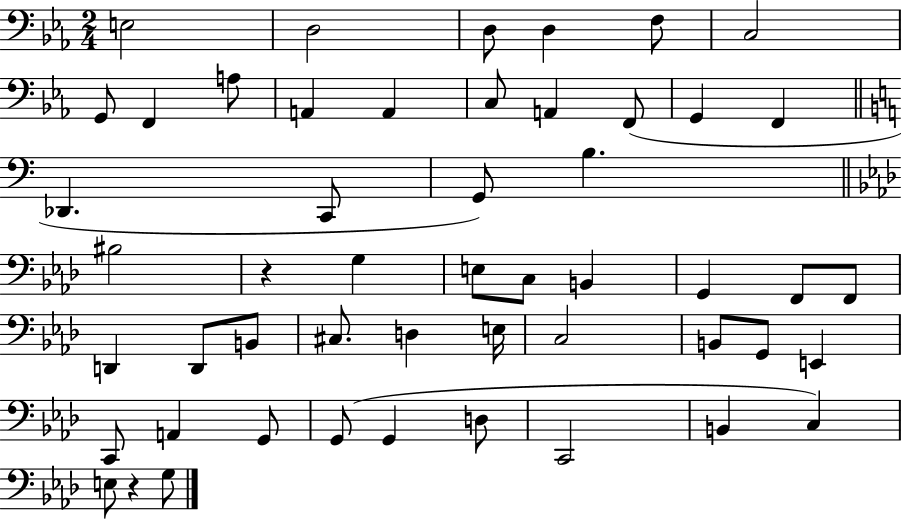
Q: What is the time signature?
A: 2/4